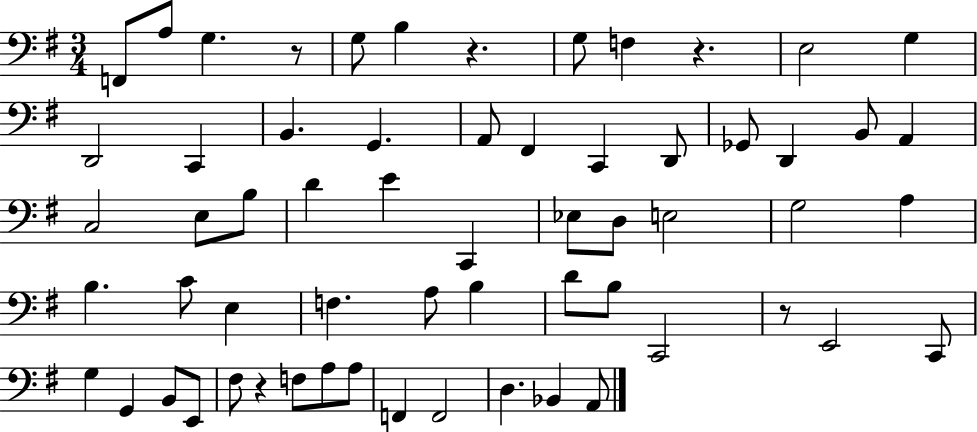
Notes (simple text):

F2/e A3/e G3/q. R/e G3/e B3/q R/q. G3/e F3/q R/q. E3/h G3/q D2/h C2/q B2/q. G2/q. A2/e F#2/q C2/q D2/e Gb2/e D2/q B2/e A2/q C3/h E3/e B3/e D4/q E4/q C2/q Eb3/e D3/e E3/h G3/h A3/q B3/q. C4/e E3/q F3/q. A3/e B3/q D4/e B3/e C2/h R/e E2/h C2/e G3/q G2/q B2/e E2/e F#3/e R/q F3/e A3/e A3/e F2/q F2/h D3/q. Bb2/q A2/e